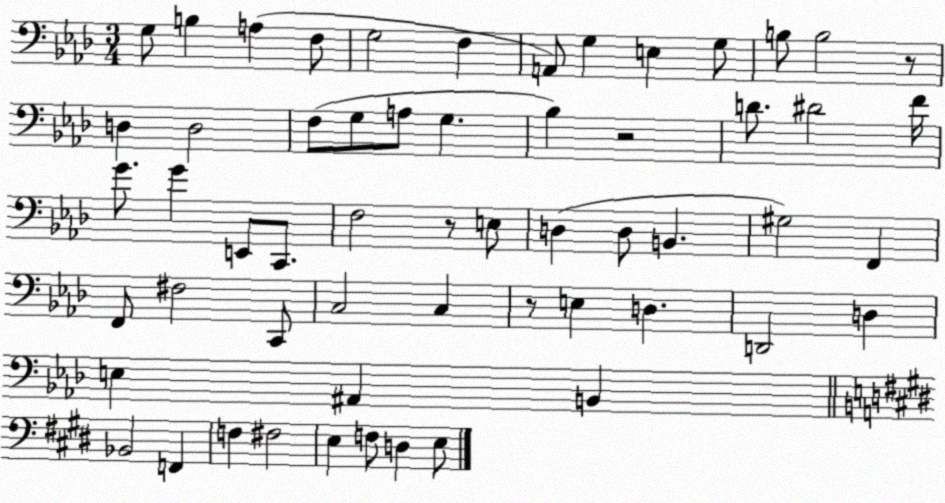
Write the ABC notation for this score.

X:1
T:
M:3/4
L:1/8
K:Ab clef=bass
G, =B,2 (=A,2 F, | G,4 F,2 | =A,,) G,2 =E,2 G, | =B, =B,4 z |
=D,2 =D,4 | (F, G, =A, G,3 | B,2) z4 | =D3/2 ^D4 F/2 |
G3/2 G2 =E,, C,,3/2 | F,4 z =E, | (=D,2 =D, =B,,3 | ^G,4) F,,2 |
F,, ^F,4 C,, | C,4 C,2 | z =E,2 =D,3 | =D,,4 =D,2 |
=E,2 ^A,,2 =B,,2 ||
K:E clef=bass
_B,,4 =F,,2 | =F,2 ^F,4 | E,2 =F, =D,2 E, |]